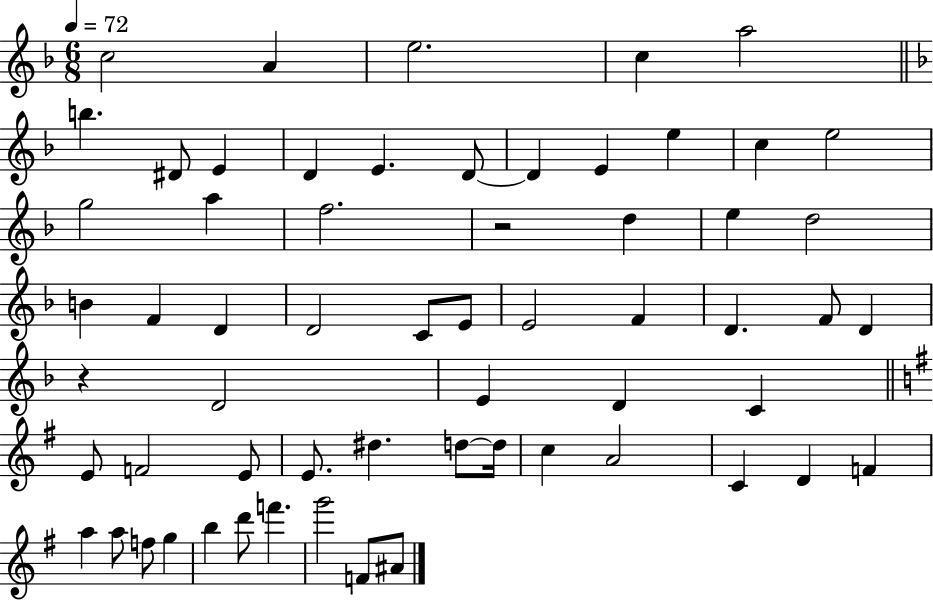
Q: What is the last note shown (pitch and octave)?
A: A#4